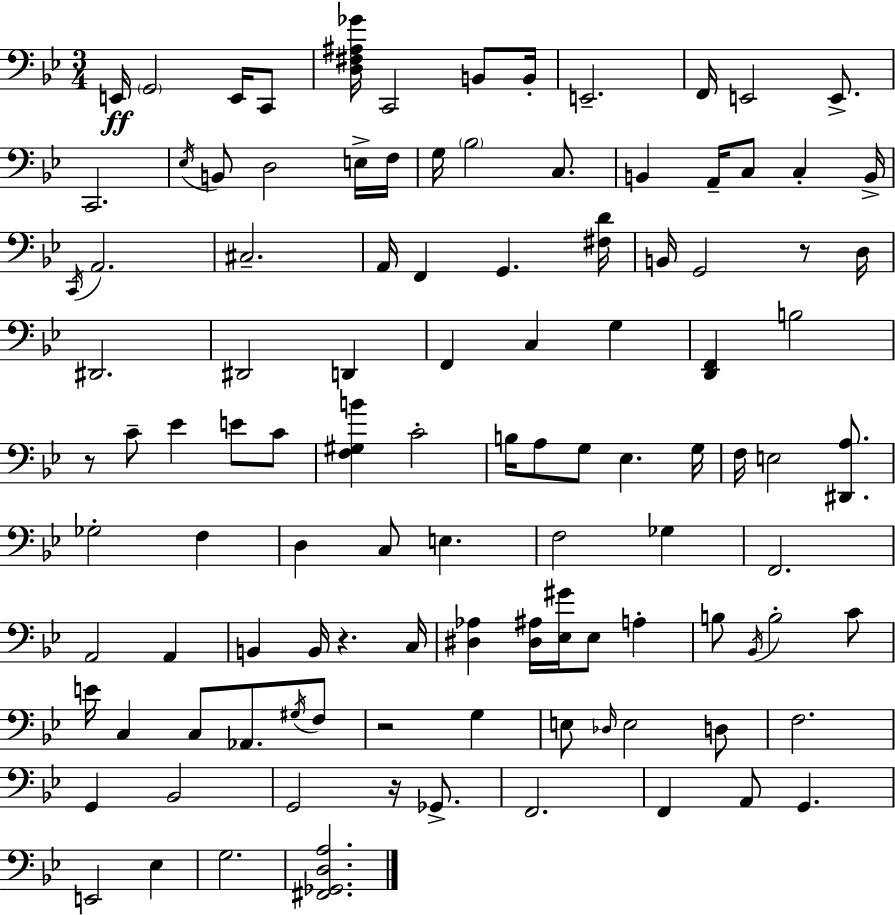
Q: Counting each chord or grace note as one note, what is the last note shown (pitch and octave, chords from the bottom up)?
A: [F#2,Gb2,D3,A3]